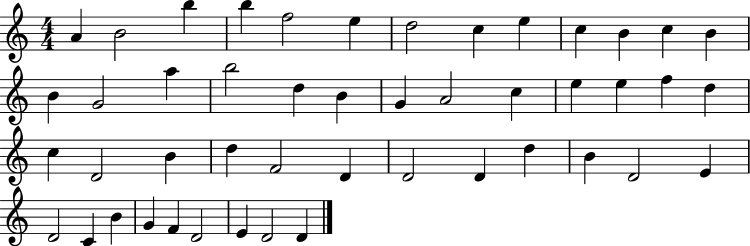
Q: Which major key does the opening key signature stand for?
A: C major